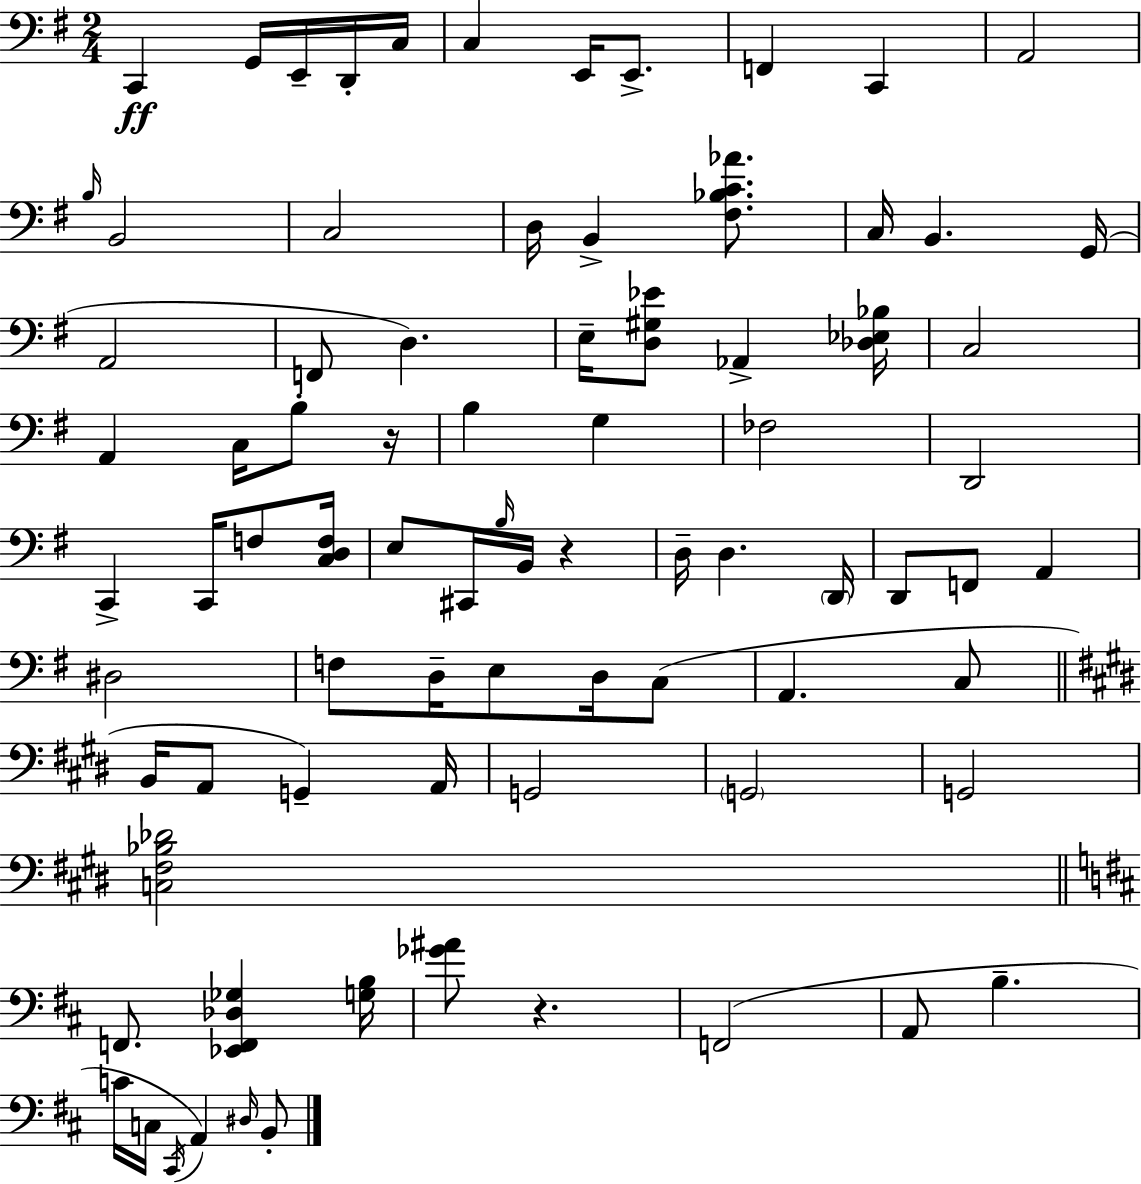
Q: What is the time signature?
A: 2/4